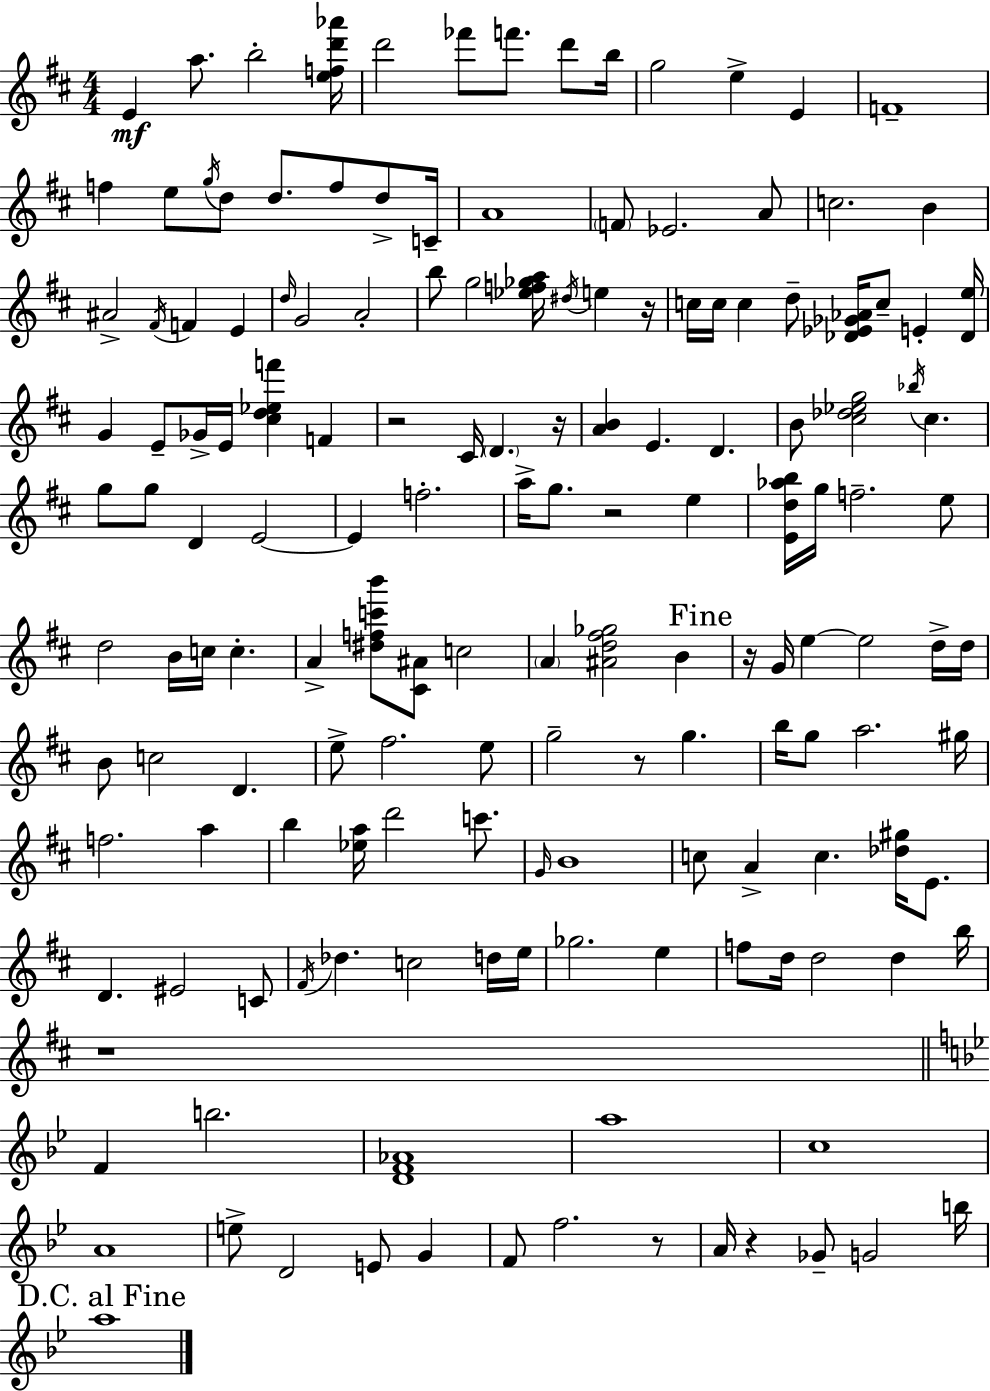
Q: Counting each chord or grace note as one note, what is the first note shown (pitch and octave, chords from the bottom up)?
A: E4